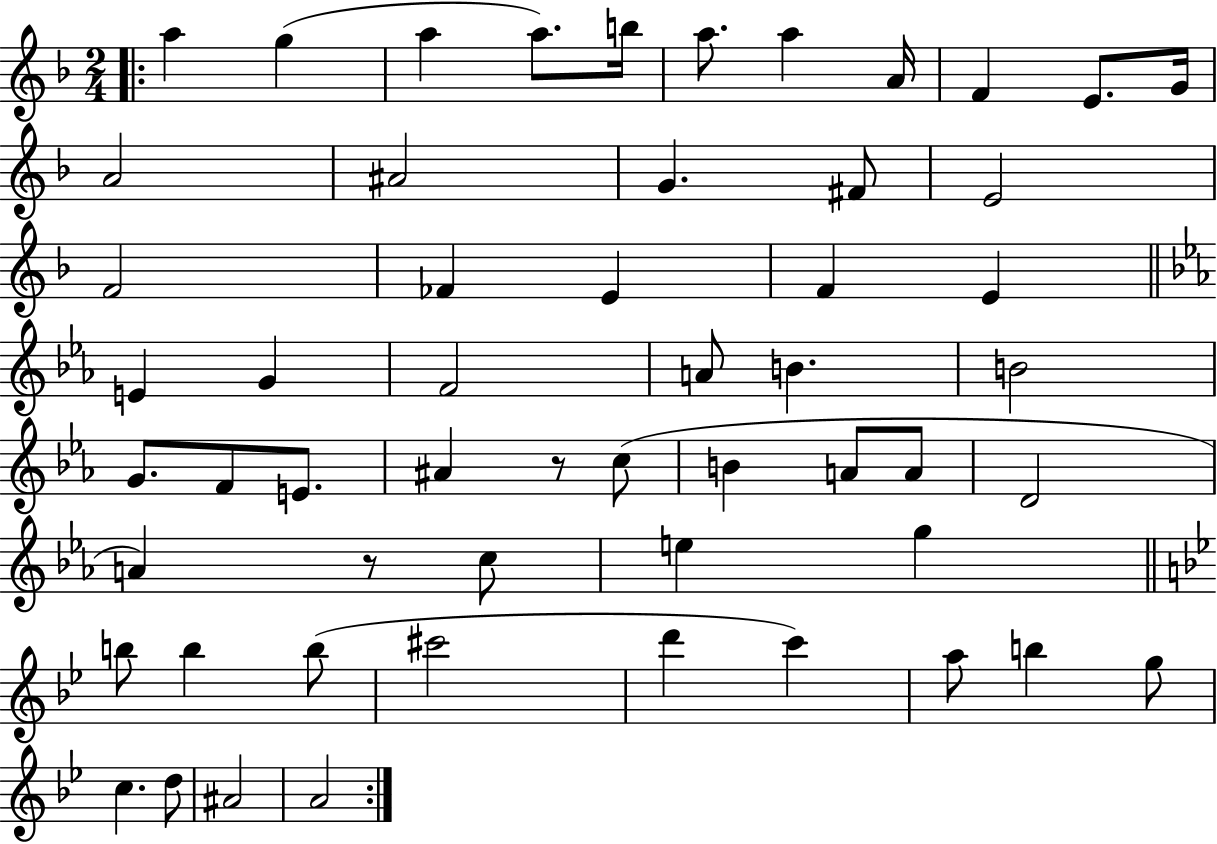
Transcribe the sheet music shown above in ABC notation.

X:1
T:
M:2/4
L:1/8
K:F
|: a2 (g2 | a2 a3/2) =b/2 | a3/2 a2 A/2 | F2 E3/2 G/2 |
A4 | ^A4 | G3 ^F | E4 |
F4 | _F2 E2 | F2 E2 ||
K:Eb
=E2 G2 | F4 | =A =B3 | =B4 |
G3/2 F =E3/2 | ^A2 z (c | =B2 =A =A | D4 |
=A2) z c | =e2 g2 ||
K:Bb
=b =b2 (=b | ^c'4 | d'2 c'2) | a =b2 g |
c3 d | ^A4 | A4 :|